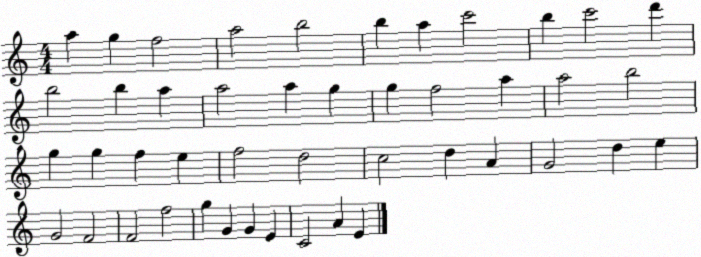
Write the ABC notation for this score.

X:1
T:
M:4/4
L:1/8
K:C
a2 g2 f4 | a4 b4 | b2 a2 c'4 | b2 c'4 d'2 |
b4 b2 a2 | a4 a2 g2 | g2 f4 a2 | a4 b4 |
g2 g2 f2 e2 | f4 d4 | c4 d2 A2 | G4 d2 e2 |
G4 F4 | F4 f4 | g2 G2 G2 E2 | C4 A2 E2 |]